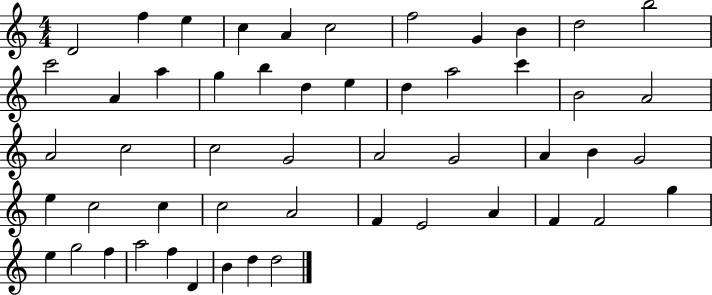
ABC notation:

X:1
T:
M:4/4
L:1/8
K:C
D4 f2 e2 | c2 A2 c4 | f4 G2 B2 | d4 b4 |
c'4 A2 a2 | g2 b2 d2 e2 | d2 a4 c'2 | B4 A4 |
A4 c4 | c4 G4 | A4 G4 | A2 B2 G4 |
e2 c4 c2 | c4 A4 | F2 E4 A2 | F2 F4 g2 |
e2 g4 f2 | a4 f2 D2 | B2 d2 d4 |]